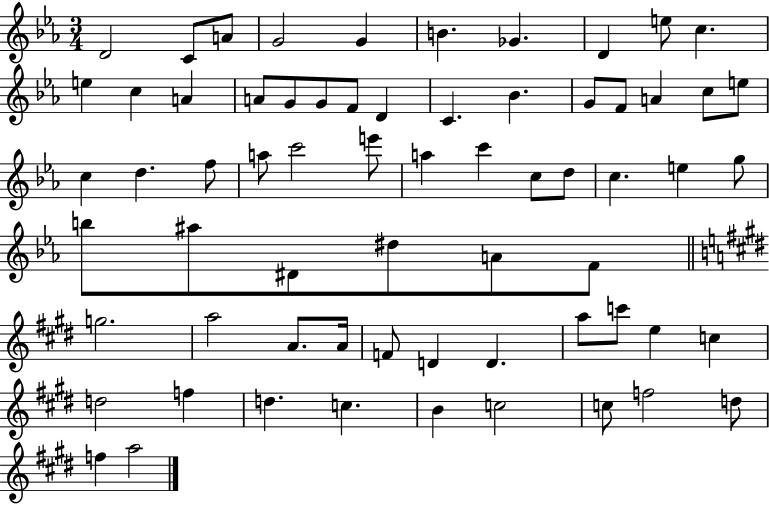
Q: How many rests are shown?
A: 0